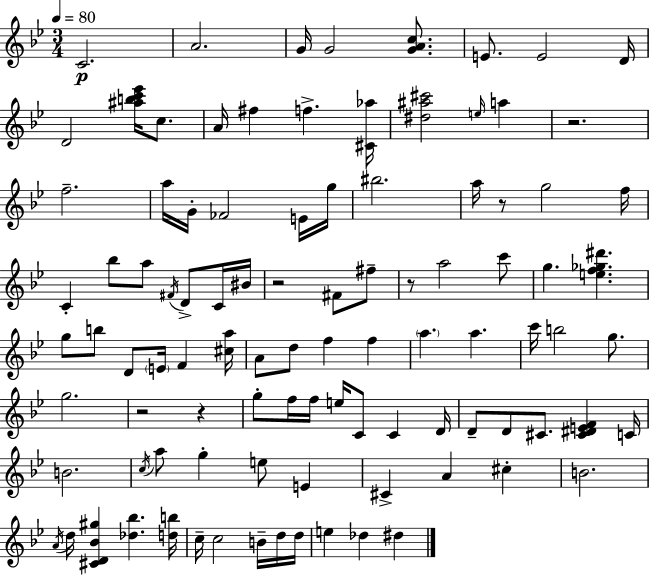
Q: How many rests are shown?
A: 6